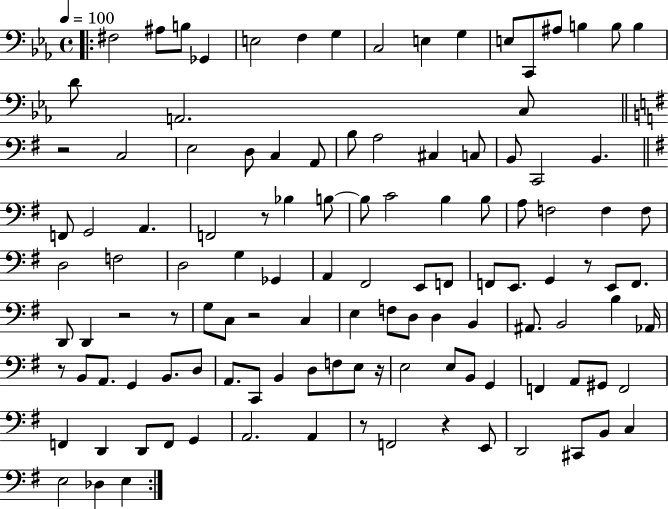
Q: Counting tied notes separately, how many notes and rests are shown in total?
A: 118